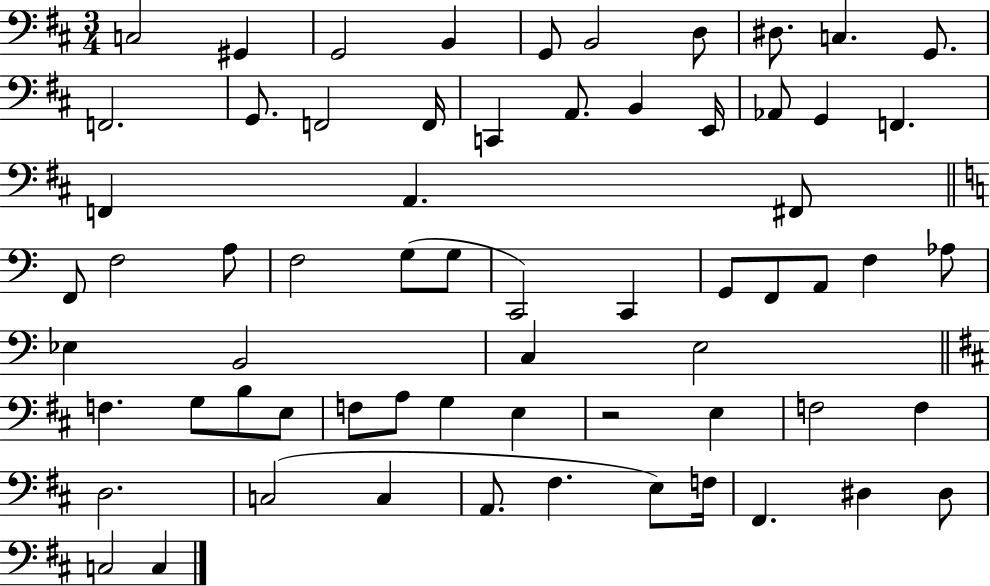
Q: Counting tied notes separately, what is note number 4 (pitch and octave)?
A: B2